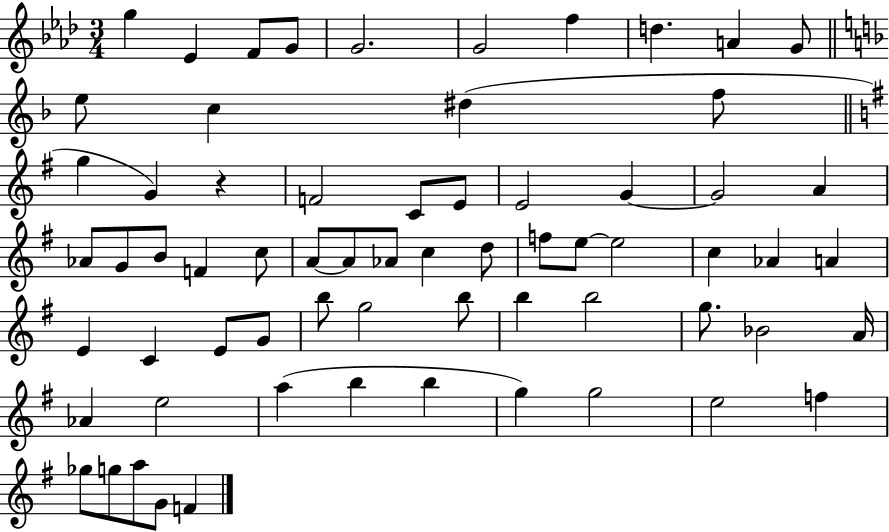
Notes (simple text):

G5/q Eb4/q F4/e G4/e G4/h. G4/h F5/q D5/q. A4/q G4/e E5/e C5/q D#5/q F5/e G5/q G4/q R/q F4/h C4/e E4/e E4/h G4/q G4/h A4/q Ab4/e G4/e B4/e F4/q C5/e A4/e A4/e Ab4/e C5/q D5/e F5/e E5/e E5/h C5/q Ab4/q A4/q E4/q C4/q E4/e G4/e B5/e G5/h B5/e B5/q B5/h G5/e. Bb4/h A4/s Ab4/q E5/h A5/q B5/q B5/q G5/q G5/h E5/h F5/q Gb5/e G5/e A5/e G4/e F4/q